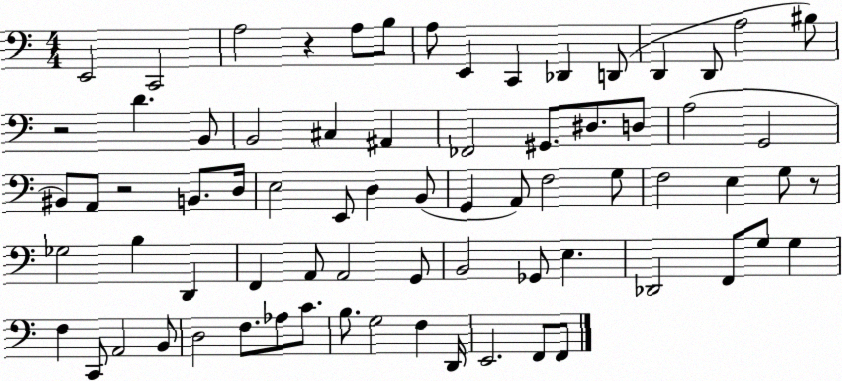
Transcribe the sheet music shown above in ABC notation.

X:1
T:
M:4/4
L:1/8
K:C clef=bass
E,,4 C,,4 | A,4 z2 A, B, | A, E,,2 C,,2 _D,,2 (=D,, | D,,2 D,, A,4 ^B,) |
z4 D3 B,, | B,,4 ^C,2 ^A,,2 | _F,,4 ^G,,3/2 ^D,3/2 =D, | (A,4 G,,4 |
^B,,) A,, z4 =B,,3/2 D,/2 | E,4 E,, D,2 (B,, | G,,2 A,,) F,4 G, | F,4 E,2 G, z |
_G,4 B,2 D,,2 | F,,2 A,, A,,4 G,, | B,,4 _G,, E,3 | _D,,4 F,, G, G,2 |
F,2 C,, A,,4 B,, | D,4 F,3/2 _A, C3/2 | B,3/2 G,4 F,2 D,,/2 | E,,6 F,, F,, |]